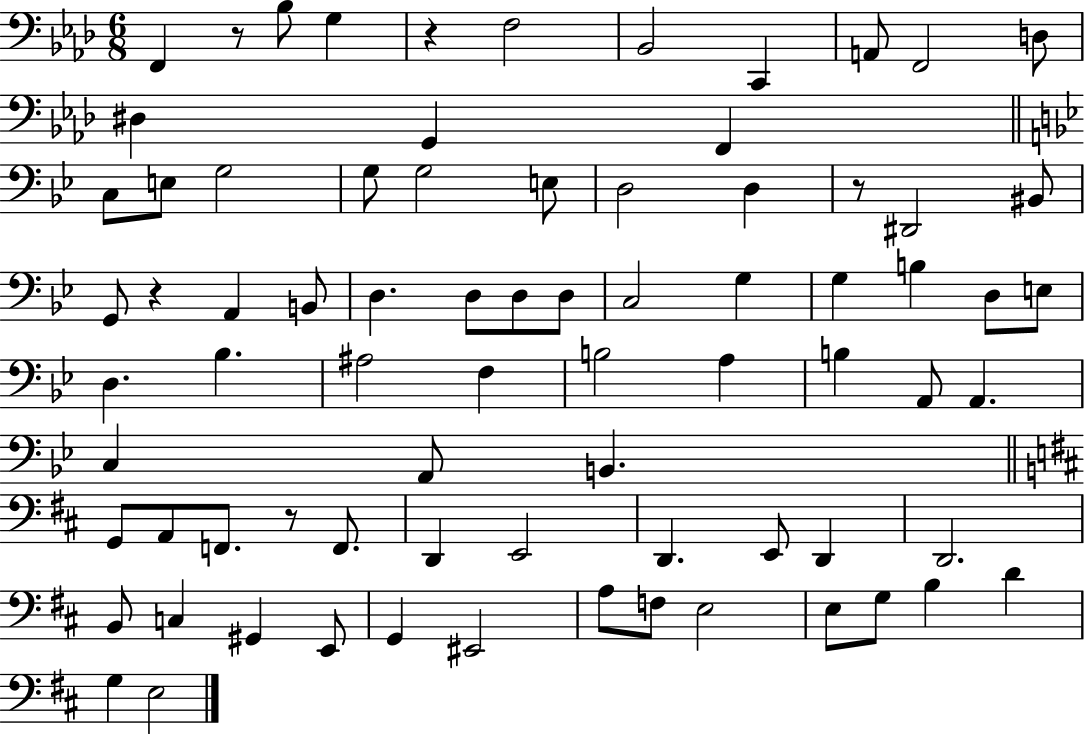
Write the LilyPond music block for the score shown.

{
  \clef bass
  \numericTimeSignature
  \time 6/8
  \key aes \major
  f,4 r8 bes8 g4 | r4 f2 | bes,2 c,4 | a,8 f,2 d8 | \break dis4 g,4 f,4 | \bar "||" \break \key g \minor c8 e8 g2 | g8 g2 e8 | d2 d4 | r8 dis,2 bis,8 | \break g,8 r4 a,4 b,8 | d4. d8 d8 d8 | c2 g4 | g4 b4 d8 e8 | \break d4. bes4. | ais2 f4 | b2 a4 | b4 a,8 a,4. | \break c4 a,8 b,4. | \bar "||" \break \key b \minor g,8 a,8 f,8. r8 f,8. | d,4 e,2 | d,4. e,8 d,4 | d,2. | \break b,8 c4 gis,4 e,8 | g,4 eis,2 | a8 f8 e2 | e8 g8 b4 d'4 | \break g4 e2 | \bar "|."
}